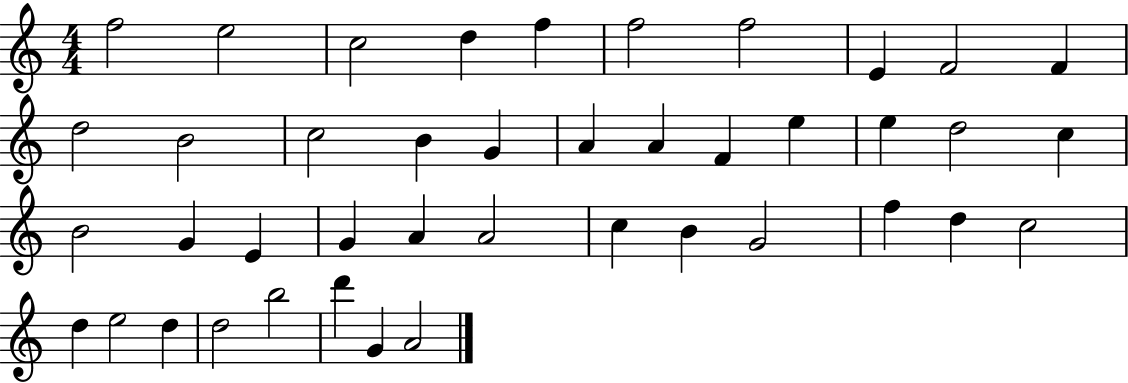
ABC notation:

X:1
T:
M:4/4
L:1/8
K:C
f4 e4 | c4 d2 f2 | f4 f4 | E2 F4 F2 |
d4 B4 | c4 B2 G2 | A2 A2 F2 e2 | e2 d4 c2 |
B4 G2 E2 | G2 A2 A4 | c2 B2 G4 | f2 d2 c4 |
d2 e4 d2 | d4 b4 | d'2 G2 A4 |]